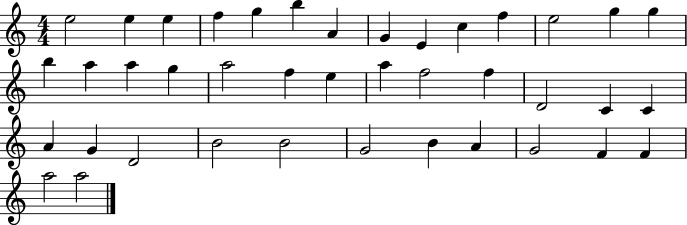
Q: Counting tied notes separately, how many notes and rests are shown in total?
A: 40